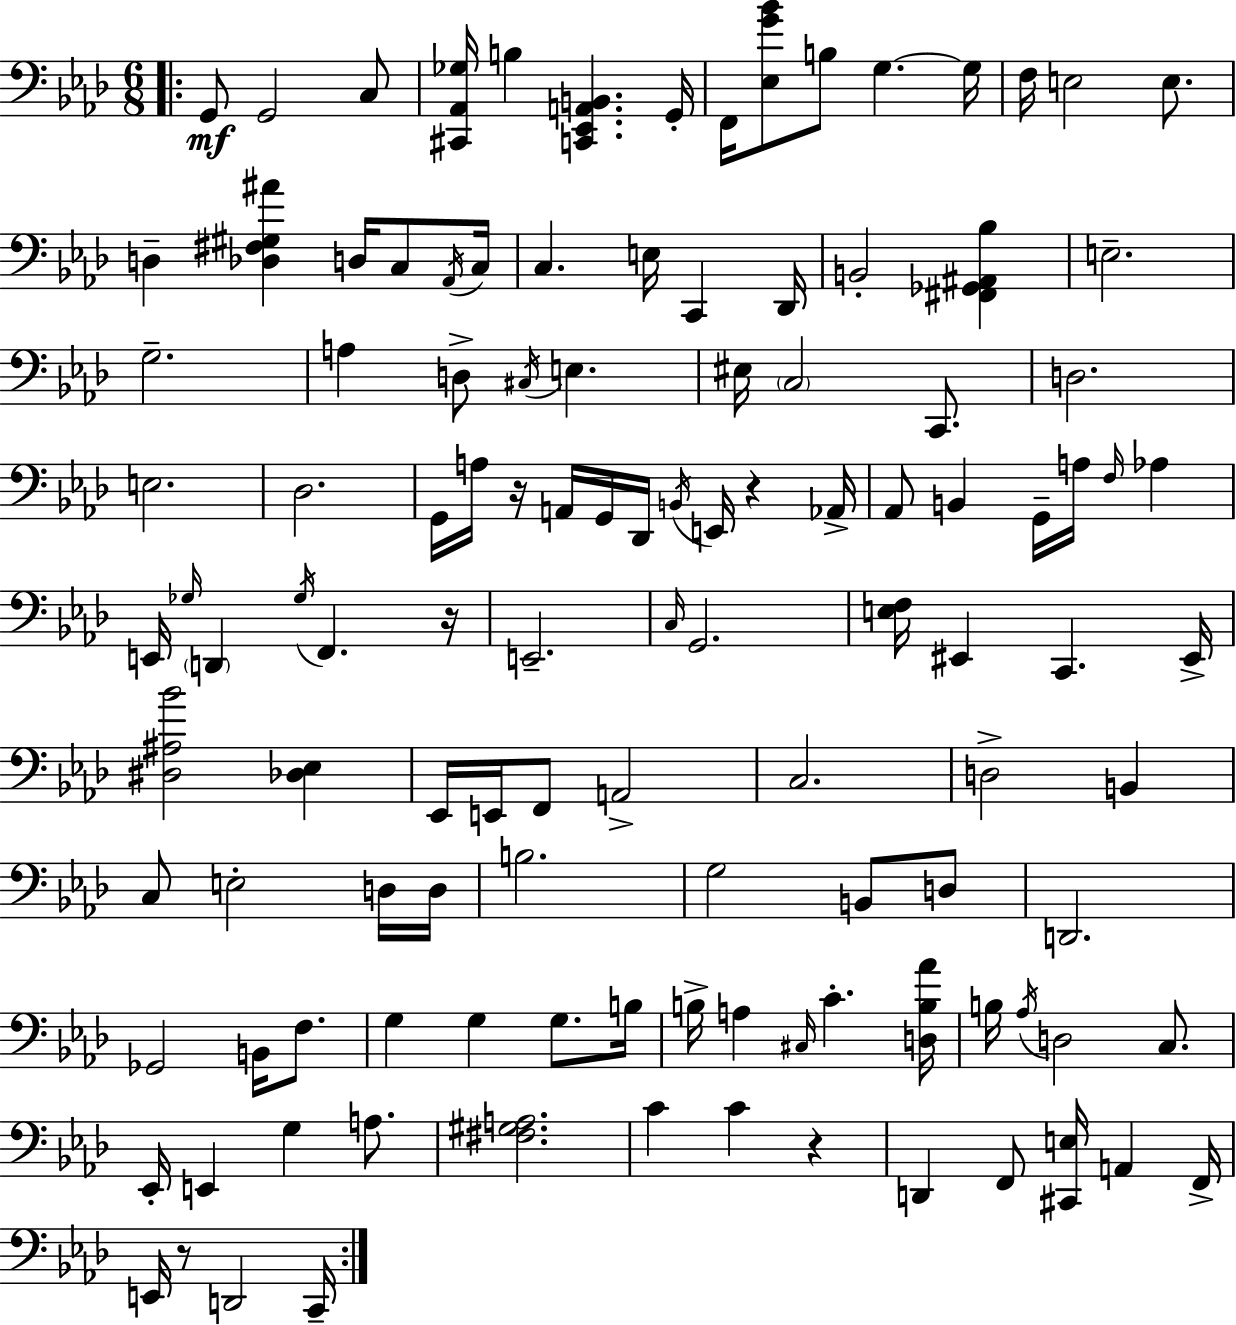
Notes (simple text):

G2/e G2/h C3/e [C#2,Ab2,Gb3]/s B3/q [C2,Eb2,A2,B2]/q. G2/s F2/s [Eb3,G4,Bb4]/e B3/e G3/q. G3/s F3/s E3/h E3/e. D3/q [Db3,F#3,G#3,A#4]/q D3/s C3/e {Ab2/s} C3/s C3/q. E3/s C2/q Db2/s B2/h [F#2,Gb2,A#2,Bb3]/q E3/h. G3/h. A3/q D3/e {C#3/s} E3/q. E#3/s C3/h C2/e. D3/h. E3/h. Db3/h. G2/s A3/s R/s A2/s G2/s Db2/s {B2/s} E2/s R/q Ab2/s Ab2/e B2/q G2/s A3/s {F3/s} Ab3/q E2/s {Gb3/s} D2/q {Gb3/s} F2/q. R/s E2/h. {C3/s} G2/h. [E3,F3]/s E#2/q C2/q. E#2/s [D#3,A#3,Bb4]/h [Db3,Eb3]/q Eb2/s E2/s F2/e A2/h C3/h. D3/h B2/q C3/e E3/h D3/s D3/s B3/h. G3/h B2/e D3/e D2/h. Gb2/h B2/s F3/e. G3/q G3/q G3/e. B3/s B3/s A3/q {C#3/s} C4/q. [D3,B3,Ab4]/s B3/s {Ab3/s} D3/h C3/e. Eb2/s E2/q G3/q A3/e. [F#3,G#3,A3]/h. C4/q C4/q R/q D2/q F2/e [C#2,E3]/s A2/q F2/s E2/s R/e D2/h C2/s